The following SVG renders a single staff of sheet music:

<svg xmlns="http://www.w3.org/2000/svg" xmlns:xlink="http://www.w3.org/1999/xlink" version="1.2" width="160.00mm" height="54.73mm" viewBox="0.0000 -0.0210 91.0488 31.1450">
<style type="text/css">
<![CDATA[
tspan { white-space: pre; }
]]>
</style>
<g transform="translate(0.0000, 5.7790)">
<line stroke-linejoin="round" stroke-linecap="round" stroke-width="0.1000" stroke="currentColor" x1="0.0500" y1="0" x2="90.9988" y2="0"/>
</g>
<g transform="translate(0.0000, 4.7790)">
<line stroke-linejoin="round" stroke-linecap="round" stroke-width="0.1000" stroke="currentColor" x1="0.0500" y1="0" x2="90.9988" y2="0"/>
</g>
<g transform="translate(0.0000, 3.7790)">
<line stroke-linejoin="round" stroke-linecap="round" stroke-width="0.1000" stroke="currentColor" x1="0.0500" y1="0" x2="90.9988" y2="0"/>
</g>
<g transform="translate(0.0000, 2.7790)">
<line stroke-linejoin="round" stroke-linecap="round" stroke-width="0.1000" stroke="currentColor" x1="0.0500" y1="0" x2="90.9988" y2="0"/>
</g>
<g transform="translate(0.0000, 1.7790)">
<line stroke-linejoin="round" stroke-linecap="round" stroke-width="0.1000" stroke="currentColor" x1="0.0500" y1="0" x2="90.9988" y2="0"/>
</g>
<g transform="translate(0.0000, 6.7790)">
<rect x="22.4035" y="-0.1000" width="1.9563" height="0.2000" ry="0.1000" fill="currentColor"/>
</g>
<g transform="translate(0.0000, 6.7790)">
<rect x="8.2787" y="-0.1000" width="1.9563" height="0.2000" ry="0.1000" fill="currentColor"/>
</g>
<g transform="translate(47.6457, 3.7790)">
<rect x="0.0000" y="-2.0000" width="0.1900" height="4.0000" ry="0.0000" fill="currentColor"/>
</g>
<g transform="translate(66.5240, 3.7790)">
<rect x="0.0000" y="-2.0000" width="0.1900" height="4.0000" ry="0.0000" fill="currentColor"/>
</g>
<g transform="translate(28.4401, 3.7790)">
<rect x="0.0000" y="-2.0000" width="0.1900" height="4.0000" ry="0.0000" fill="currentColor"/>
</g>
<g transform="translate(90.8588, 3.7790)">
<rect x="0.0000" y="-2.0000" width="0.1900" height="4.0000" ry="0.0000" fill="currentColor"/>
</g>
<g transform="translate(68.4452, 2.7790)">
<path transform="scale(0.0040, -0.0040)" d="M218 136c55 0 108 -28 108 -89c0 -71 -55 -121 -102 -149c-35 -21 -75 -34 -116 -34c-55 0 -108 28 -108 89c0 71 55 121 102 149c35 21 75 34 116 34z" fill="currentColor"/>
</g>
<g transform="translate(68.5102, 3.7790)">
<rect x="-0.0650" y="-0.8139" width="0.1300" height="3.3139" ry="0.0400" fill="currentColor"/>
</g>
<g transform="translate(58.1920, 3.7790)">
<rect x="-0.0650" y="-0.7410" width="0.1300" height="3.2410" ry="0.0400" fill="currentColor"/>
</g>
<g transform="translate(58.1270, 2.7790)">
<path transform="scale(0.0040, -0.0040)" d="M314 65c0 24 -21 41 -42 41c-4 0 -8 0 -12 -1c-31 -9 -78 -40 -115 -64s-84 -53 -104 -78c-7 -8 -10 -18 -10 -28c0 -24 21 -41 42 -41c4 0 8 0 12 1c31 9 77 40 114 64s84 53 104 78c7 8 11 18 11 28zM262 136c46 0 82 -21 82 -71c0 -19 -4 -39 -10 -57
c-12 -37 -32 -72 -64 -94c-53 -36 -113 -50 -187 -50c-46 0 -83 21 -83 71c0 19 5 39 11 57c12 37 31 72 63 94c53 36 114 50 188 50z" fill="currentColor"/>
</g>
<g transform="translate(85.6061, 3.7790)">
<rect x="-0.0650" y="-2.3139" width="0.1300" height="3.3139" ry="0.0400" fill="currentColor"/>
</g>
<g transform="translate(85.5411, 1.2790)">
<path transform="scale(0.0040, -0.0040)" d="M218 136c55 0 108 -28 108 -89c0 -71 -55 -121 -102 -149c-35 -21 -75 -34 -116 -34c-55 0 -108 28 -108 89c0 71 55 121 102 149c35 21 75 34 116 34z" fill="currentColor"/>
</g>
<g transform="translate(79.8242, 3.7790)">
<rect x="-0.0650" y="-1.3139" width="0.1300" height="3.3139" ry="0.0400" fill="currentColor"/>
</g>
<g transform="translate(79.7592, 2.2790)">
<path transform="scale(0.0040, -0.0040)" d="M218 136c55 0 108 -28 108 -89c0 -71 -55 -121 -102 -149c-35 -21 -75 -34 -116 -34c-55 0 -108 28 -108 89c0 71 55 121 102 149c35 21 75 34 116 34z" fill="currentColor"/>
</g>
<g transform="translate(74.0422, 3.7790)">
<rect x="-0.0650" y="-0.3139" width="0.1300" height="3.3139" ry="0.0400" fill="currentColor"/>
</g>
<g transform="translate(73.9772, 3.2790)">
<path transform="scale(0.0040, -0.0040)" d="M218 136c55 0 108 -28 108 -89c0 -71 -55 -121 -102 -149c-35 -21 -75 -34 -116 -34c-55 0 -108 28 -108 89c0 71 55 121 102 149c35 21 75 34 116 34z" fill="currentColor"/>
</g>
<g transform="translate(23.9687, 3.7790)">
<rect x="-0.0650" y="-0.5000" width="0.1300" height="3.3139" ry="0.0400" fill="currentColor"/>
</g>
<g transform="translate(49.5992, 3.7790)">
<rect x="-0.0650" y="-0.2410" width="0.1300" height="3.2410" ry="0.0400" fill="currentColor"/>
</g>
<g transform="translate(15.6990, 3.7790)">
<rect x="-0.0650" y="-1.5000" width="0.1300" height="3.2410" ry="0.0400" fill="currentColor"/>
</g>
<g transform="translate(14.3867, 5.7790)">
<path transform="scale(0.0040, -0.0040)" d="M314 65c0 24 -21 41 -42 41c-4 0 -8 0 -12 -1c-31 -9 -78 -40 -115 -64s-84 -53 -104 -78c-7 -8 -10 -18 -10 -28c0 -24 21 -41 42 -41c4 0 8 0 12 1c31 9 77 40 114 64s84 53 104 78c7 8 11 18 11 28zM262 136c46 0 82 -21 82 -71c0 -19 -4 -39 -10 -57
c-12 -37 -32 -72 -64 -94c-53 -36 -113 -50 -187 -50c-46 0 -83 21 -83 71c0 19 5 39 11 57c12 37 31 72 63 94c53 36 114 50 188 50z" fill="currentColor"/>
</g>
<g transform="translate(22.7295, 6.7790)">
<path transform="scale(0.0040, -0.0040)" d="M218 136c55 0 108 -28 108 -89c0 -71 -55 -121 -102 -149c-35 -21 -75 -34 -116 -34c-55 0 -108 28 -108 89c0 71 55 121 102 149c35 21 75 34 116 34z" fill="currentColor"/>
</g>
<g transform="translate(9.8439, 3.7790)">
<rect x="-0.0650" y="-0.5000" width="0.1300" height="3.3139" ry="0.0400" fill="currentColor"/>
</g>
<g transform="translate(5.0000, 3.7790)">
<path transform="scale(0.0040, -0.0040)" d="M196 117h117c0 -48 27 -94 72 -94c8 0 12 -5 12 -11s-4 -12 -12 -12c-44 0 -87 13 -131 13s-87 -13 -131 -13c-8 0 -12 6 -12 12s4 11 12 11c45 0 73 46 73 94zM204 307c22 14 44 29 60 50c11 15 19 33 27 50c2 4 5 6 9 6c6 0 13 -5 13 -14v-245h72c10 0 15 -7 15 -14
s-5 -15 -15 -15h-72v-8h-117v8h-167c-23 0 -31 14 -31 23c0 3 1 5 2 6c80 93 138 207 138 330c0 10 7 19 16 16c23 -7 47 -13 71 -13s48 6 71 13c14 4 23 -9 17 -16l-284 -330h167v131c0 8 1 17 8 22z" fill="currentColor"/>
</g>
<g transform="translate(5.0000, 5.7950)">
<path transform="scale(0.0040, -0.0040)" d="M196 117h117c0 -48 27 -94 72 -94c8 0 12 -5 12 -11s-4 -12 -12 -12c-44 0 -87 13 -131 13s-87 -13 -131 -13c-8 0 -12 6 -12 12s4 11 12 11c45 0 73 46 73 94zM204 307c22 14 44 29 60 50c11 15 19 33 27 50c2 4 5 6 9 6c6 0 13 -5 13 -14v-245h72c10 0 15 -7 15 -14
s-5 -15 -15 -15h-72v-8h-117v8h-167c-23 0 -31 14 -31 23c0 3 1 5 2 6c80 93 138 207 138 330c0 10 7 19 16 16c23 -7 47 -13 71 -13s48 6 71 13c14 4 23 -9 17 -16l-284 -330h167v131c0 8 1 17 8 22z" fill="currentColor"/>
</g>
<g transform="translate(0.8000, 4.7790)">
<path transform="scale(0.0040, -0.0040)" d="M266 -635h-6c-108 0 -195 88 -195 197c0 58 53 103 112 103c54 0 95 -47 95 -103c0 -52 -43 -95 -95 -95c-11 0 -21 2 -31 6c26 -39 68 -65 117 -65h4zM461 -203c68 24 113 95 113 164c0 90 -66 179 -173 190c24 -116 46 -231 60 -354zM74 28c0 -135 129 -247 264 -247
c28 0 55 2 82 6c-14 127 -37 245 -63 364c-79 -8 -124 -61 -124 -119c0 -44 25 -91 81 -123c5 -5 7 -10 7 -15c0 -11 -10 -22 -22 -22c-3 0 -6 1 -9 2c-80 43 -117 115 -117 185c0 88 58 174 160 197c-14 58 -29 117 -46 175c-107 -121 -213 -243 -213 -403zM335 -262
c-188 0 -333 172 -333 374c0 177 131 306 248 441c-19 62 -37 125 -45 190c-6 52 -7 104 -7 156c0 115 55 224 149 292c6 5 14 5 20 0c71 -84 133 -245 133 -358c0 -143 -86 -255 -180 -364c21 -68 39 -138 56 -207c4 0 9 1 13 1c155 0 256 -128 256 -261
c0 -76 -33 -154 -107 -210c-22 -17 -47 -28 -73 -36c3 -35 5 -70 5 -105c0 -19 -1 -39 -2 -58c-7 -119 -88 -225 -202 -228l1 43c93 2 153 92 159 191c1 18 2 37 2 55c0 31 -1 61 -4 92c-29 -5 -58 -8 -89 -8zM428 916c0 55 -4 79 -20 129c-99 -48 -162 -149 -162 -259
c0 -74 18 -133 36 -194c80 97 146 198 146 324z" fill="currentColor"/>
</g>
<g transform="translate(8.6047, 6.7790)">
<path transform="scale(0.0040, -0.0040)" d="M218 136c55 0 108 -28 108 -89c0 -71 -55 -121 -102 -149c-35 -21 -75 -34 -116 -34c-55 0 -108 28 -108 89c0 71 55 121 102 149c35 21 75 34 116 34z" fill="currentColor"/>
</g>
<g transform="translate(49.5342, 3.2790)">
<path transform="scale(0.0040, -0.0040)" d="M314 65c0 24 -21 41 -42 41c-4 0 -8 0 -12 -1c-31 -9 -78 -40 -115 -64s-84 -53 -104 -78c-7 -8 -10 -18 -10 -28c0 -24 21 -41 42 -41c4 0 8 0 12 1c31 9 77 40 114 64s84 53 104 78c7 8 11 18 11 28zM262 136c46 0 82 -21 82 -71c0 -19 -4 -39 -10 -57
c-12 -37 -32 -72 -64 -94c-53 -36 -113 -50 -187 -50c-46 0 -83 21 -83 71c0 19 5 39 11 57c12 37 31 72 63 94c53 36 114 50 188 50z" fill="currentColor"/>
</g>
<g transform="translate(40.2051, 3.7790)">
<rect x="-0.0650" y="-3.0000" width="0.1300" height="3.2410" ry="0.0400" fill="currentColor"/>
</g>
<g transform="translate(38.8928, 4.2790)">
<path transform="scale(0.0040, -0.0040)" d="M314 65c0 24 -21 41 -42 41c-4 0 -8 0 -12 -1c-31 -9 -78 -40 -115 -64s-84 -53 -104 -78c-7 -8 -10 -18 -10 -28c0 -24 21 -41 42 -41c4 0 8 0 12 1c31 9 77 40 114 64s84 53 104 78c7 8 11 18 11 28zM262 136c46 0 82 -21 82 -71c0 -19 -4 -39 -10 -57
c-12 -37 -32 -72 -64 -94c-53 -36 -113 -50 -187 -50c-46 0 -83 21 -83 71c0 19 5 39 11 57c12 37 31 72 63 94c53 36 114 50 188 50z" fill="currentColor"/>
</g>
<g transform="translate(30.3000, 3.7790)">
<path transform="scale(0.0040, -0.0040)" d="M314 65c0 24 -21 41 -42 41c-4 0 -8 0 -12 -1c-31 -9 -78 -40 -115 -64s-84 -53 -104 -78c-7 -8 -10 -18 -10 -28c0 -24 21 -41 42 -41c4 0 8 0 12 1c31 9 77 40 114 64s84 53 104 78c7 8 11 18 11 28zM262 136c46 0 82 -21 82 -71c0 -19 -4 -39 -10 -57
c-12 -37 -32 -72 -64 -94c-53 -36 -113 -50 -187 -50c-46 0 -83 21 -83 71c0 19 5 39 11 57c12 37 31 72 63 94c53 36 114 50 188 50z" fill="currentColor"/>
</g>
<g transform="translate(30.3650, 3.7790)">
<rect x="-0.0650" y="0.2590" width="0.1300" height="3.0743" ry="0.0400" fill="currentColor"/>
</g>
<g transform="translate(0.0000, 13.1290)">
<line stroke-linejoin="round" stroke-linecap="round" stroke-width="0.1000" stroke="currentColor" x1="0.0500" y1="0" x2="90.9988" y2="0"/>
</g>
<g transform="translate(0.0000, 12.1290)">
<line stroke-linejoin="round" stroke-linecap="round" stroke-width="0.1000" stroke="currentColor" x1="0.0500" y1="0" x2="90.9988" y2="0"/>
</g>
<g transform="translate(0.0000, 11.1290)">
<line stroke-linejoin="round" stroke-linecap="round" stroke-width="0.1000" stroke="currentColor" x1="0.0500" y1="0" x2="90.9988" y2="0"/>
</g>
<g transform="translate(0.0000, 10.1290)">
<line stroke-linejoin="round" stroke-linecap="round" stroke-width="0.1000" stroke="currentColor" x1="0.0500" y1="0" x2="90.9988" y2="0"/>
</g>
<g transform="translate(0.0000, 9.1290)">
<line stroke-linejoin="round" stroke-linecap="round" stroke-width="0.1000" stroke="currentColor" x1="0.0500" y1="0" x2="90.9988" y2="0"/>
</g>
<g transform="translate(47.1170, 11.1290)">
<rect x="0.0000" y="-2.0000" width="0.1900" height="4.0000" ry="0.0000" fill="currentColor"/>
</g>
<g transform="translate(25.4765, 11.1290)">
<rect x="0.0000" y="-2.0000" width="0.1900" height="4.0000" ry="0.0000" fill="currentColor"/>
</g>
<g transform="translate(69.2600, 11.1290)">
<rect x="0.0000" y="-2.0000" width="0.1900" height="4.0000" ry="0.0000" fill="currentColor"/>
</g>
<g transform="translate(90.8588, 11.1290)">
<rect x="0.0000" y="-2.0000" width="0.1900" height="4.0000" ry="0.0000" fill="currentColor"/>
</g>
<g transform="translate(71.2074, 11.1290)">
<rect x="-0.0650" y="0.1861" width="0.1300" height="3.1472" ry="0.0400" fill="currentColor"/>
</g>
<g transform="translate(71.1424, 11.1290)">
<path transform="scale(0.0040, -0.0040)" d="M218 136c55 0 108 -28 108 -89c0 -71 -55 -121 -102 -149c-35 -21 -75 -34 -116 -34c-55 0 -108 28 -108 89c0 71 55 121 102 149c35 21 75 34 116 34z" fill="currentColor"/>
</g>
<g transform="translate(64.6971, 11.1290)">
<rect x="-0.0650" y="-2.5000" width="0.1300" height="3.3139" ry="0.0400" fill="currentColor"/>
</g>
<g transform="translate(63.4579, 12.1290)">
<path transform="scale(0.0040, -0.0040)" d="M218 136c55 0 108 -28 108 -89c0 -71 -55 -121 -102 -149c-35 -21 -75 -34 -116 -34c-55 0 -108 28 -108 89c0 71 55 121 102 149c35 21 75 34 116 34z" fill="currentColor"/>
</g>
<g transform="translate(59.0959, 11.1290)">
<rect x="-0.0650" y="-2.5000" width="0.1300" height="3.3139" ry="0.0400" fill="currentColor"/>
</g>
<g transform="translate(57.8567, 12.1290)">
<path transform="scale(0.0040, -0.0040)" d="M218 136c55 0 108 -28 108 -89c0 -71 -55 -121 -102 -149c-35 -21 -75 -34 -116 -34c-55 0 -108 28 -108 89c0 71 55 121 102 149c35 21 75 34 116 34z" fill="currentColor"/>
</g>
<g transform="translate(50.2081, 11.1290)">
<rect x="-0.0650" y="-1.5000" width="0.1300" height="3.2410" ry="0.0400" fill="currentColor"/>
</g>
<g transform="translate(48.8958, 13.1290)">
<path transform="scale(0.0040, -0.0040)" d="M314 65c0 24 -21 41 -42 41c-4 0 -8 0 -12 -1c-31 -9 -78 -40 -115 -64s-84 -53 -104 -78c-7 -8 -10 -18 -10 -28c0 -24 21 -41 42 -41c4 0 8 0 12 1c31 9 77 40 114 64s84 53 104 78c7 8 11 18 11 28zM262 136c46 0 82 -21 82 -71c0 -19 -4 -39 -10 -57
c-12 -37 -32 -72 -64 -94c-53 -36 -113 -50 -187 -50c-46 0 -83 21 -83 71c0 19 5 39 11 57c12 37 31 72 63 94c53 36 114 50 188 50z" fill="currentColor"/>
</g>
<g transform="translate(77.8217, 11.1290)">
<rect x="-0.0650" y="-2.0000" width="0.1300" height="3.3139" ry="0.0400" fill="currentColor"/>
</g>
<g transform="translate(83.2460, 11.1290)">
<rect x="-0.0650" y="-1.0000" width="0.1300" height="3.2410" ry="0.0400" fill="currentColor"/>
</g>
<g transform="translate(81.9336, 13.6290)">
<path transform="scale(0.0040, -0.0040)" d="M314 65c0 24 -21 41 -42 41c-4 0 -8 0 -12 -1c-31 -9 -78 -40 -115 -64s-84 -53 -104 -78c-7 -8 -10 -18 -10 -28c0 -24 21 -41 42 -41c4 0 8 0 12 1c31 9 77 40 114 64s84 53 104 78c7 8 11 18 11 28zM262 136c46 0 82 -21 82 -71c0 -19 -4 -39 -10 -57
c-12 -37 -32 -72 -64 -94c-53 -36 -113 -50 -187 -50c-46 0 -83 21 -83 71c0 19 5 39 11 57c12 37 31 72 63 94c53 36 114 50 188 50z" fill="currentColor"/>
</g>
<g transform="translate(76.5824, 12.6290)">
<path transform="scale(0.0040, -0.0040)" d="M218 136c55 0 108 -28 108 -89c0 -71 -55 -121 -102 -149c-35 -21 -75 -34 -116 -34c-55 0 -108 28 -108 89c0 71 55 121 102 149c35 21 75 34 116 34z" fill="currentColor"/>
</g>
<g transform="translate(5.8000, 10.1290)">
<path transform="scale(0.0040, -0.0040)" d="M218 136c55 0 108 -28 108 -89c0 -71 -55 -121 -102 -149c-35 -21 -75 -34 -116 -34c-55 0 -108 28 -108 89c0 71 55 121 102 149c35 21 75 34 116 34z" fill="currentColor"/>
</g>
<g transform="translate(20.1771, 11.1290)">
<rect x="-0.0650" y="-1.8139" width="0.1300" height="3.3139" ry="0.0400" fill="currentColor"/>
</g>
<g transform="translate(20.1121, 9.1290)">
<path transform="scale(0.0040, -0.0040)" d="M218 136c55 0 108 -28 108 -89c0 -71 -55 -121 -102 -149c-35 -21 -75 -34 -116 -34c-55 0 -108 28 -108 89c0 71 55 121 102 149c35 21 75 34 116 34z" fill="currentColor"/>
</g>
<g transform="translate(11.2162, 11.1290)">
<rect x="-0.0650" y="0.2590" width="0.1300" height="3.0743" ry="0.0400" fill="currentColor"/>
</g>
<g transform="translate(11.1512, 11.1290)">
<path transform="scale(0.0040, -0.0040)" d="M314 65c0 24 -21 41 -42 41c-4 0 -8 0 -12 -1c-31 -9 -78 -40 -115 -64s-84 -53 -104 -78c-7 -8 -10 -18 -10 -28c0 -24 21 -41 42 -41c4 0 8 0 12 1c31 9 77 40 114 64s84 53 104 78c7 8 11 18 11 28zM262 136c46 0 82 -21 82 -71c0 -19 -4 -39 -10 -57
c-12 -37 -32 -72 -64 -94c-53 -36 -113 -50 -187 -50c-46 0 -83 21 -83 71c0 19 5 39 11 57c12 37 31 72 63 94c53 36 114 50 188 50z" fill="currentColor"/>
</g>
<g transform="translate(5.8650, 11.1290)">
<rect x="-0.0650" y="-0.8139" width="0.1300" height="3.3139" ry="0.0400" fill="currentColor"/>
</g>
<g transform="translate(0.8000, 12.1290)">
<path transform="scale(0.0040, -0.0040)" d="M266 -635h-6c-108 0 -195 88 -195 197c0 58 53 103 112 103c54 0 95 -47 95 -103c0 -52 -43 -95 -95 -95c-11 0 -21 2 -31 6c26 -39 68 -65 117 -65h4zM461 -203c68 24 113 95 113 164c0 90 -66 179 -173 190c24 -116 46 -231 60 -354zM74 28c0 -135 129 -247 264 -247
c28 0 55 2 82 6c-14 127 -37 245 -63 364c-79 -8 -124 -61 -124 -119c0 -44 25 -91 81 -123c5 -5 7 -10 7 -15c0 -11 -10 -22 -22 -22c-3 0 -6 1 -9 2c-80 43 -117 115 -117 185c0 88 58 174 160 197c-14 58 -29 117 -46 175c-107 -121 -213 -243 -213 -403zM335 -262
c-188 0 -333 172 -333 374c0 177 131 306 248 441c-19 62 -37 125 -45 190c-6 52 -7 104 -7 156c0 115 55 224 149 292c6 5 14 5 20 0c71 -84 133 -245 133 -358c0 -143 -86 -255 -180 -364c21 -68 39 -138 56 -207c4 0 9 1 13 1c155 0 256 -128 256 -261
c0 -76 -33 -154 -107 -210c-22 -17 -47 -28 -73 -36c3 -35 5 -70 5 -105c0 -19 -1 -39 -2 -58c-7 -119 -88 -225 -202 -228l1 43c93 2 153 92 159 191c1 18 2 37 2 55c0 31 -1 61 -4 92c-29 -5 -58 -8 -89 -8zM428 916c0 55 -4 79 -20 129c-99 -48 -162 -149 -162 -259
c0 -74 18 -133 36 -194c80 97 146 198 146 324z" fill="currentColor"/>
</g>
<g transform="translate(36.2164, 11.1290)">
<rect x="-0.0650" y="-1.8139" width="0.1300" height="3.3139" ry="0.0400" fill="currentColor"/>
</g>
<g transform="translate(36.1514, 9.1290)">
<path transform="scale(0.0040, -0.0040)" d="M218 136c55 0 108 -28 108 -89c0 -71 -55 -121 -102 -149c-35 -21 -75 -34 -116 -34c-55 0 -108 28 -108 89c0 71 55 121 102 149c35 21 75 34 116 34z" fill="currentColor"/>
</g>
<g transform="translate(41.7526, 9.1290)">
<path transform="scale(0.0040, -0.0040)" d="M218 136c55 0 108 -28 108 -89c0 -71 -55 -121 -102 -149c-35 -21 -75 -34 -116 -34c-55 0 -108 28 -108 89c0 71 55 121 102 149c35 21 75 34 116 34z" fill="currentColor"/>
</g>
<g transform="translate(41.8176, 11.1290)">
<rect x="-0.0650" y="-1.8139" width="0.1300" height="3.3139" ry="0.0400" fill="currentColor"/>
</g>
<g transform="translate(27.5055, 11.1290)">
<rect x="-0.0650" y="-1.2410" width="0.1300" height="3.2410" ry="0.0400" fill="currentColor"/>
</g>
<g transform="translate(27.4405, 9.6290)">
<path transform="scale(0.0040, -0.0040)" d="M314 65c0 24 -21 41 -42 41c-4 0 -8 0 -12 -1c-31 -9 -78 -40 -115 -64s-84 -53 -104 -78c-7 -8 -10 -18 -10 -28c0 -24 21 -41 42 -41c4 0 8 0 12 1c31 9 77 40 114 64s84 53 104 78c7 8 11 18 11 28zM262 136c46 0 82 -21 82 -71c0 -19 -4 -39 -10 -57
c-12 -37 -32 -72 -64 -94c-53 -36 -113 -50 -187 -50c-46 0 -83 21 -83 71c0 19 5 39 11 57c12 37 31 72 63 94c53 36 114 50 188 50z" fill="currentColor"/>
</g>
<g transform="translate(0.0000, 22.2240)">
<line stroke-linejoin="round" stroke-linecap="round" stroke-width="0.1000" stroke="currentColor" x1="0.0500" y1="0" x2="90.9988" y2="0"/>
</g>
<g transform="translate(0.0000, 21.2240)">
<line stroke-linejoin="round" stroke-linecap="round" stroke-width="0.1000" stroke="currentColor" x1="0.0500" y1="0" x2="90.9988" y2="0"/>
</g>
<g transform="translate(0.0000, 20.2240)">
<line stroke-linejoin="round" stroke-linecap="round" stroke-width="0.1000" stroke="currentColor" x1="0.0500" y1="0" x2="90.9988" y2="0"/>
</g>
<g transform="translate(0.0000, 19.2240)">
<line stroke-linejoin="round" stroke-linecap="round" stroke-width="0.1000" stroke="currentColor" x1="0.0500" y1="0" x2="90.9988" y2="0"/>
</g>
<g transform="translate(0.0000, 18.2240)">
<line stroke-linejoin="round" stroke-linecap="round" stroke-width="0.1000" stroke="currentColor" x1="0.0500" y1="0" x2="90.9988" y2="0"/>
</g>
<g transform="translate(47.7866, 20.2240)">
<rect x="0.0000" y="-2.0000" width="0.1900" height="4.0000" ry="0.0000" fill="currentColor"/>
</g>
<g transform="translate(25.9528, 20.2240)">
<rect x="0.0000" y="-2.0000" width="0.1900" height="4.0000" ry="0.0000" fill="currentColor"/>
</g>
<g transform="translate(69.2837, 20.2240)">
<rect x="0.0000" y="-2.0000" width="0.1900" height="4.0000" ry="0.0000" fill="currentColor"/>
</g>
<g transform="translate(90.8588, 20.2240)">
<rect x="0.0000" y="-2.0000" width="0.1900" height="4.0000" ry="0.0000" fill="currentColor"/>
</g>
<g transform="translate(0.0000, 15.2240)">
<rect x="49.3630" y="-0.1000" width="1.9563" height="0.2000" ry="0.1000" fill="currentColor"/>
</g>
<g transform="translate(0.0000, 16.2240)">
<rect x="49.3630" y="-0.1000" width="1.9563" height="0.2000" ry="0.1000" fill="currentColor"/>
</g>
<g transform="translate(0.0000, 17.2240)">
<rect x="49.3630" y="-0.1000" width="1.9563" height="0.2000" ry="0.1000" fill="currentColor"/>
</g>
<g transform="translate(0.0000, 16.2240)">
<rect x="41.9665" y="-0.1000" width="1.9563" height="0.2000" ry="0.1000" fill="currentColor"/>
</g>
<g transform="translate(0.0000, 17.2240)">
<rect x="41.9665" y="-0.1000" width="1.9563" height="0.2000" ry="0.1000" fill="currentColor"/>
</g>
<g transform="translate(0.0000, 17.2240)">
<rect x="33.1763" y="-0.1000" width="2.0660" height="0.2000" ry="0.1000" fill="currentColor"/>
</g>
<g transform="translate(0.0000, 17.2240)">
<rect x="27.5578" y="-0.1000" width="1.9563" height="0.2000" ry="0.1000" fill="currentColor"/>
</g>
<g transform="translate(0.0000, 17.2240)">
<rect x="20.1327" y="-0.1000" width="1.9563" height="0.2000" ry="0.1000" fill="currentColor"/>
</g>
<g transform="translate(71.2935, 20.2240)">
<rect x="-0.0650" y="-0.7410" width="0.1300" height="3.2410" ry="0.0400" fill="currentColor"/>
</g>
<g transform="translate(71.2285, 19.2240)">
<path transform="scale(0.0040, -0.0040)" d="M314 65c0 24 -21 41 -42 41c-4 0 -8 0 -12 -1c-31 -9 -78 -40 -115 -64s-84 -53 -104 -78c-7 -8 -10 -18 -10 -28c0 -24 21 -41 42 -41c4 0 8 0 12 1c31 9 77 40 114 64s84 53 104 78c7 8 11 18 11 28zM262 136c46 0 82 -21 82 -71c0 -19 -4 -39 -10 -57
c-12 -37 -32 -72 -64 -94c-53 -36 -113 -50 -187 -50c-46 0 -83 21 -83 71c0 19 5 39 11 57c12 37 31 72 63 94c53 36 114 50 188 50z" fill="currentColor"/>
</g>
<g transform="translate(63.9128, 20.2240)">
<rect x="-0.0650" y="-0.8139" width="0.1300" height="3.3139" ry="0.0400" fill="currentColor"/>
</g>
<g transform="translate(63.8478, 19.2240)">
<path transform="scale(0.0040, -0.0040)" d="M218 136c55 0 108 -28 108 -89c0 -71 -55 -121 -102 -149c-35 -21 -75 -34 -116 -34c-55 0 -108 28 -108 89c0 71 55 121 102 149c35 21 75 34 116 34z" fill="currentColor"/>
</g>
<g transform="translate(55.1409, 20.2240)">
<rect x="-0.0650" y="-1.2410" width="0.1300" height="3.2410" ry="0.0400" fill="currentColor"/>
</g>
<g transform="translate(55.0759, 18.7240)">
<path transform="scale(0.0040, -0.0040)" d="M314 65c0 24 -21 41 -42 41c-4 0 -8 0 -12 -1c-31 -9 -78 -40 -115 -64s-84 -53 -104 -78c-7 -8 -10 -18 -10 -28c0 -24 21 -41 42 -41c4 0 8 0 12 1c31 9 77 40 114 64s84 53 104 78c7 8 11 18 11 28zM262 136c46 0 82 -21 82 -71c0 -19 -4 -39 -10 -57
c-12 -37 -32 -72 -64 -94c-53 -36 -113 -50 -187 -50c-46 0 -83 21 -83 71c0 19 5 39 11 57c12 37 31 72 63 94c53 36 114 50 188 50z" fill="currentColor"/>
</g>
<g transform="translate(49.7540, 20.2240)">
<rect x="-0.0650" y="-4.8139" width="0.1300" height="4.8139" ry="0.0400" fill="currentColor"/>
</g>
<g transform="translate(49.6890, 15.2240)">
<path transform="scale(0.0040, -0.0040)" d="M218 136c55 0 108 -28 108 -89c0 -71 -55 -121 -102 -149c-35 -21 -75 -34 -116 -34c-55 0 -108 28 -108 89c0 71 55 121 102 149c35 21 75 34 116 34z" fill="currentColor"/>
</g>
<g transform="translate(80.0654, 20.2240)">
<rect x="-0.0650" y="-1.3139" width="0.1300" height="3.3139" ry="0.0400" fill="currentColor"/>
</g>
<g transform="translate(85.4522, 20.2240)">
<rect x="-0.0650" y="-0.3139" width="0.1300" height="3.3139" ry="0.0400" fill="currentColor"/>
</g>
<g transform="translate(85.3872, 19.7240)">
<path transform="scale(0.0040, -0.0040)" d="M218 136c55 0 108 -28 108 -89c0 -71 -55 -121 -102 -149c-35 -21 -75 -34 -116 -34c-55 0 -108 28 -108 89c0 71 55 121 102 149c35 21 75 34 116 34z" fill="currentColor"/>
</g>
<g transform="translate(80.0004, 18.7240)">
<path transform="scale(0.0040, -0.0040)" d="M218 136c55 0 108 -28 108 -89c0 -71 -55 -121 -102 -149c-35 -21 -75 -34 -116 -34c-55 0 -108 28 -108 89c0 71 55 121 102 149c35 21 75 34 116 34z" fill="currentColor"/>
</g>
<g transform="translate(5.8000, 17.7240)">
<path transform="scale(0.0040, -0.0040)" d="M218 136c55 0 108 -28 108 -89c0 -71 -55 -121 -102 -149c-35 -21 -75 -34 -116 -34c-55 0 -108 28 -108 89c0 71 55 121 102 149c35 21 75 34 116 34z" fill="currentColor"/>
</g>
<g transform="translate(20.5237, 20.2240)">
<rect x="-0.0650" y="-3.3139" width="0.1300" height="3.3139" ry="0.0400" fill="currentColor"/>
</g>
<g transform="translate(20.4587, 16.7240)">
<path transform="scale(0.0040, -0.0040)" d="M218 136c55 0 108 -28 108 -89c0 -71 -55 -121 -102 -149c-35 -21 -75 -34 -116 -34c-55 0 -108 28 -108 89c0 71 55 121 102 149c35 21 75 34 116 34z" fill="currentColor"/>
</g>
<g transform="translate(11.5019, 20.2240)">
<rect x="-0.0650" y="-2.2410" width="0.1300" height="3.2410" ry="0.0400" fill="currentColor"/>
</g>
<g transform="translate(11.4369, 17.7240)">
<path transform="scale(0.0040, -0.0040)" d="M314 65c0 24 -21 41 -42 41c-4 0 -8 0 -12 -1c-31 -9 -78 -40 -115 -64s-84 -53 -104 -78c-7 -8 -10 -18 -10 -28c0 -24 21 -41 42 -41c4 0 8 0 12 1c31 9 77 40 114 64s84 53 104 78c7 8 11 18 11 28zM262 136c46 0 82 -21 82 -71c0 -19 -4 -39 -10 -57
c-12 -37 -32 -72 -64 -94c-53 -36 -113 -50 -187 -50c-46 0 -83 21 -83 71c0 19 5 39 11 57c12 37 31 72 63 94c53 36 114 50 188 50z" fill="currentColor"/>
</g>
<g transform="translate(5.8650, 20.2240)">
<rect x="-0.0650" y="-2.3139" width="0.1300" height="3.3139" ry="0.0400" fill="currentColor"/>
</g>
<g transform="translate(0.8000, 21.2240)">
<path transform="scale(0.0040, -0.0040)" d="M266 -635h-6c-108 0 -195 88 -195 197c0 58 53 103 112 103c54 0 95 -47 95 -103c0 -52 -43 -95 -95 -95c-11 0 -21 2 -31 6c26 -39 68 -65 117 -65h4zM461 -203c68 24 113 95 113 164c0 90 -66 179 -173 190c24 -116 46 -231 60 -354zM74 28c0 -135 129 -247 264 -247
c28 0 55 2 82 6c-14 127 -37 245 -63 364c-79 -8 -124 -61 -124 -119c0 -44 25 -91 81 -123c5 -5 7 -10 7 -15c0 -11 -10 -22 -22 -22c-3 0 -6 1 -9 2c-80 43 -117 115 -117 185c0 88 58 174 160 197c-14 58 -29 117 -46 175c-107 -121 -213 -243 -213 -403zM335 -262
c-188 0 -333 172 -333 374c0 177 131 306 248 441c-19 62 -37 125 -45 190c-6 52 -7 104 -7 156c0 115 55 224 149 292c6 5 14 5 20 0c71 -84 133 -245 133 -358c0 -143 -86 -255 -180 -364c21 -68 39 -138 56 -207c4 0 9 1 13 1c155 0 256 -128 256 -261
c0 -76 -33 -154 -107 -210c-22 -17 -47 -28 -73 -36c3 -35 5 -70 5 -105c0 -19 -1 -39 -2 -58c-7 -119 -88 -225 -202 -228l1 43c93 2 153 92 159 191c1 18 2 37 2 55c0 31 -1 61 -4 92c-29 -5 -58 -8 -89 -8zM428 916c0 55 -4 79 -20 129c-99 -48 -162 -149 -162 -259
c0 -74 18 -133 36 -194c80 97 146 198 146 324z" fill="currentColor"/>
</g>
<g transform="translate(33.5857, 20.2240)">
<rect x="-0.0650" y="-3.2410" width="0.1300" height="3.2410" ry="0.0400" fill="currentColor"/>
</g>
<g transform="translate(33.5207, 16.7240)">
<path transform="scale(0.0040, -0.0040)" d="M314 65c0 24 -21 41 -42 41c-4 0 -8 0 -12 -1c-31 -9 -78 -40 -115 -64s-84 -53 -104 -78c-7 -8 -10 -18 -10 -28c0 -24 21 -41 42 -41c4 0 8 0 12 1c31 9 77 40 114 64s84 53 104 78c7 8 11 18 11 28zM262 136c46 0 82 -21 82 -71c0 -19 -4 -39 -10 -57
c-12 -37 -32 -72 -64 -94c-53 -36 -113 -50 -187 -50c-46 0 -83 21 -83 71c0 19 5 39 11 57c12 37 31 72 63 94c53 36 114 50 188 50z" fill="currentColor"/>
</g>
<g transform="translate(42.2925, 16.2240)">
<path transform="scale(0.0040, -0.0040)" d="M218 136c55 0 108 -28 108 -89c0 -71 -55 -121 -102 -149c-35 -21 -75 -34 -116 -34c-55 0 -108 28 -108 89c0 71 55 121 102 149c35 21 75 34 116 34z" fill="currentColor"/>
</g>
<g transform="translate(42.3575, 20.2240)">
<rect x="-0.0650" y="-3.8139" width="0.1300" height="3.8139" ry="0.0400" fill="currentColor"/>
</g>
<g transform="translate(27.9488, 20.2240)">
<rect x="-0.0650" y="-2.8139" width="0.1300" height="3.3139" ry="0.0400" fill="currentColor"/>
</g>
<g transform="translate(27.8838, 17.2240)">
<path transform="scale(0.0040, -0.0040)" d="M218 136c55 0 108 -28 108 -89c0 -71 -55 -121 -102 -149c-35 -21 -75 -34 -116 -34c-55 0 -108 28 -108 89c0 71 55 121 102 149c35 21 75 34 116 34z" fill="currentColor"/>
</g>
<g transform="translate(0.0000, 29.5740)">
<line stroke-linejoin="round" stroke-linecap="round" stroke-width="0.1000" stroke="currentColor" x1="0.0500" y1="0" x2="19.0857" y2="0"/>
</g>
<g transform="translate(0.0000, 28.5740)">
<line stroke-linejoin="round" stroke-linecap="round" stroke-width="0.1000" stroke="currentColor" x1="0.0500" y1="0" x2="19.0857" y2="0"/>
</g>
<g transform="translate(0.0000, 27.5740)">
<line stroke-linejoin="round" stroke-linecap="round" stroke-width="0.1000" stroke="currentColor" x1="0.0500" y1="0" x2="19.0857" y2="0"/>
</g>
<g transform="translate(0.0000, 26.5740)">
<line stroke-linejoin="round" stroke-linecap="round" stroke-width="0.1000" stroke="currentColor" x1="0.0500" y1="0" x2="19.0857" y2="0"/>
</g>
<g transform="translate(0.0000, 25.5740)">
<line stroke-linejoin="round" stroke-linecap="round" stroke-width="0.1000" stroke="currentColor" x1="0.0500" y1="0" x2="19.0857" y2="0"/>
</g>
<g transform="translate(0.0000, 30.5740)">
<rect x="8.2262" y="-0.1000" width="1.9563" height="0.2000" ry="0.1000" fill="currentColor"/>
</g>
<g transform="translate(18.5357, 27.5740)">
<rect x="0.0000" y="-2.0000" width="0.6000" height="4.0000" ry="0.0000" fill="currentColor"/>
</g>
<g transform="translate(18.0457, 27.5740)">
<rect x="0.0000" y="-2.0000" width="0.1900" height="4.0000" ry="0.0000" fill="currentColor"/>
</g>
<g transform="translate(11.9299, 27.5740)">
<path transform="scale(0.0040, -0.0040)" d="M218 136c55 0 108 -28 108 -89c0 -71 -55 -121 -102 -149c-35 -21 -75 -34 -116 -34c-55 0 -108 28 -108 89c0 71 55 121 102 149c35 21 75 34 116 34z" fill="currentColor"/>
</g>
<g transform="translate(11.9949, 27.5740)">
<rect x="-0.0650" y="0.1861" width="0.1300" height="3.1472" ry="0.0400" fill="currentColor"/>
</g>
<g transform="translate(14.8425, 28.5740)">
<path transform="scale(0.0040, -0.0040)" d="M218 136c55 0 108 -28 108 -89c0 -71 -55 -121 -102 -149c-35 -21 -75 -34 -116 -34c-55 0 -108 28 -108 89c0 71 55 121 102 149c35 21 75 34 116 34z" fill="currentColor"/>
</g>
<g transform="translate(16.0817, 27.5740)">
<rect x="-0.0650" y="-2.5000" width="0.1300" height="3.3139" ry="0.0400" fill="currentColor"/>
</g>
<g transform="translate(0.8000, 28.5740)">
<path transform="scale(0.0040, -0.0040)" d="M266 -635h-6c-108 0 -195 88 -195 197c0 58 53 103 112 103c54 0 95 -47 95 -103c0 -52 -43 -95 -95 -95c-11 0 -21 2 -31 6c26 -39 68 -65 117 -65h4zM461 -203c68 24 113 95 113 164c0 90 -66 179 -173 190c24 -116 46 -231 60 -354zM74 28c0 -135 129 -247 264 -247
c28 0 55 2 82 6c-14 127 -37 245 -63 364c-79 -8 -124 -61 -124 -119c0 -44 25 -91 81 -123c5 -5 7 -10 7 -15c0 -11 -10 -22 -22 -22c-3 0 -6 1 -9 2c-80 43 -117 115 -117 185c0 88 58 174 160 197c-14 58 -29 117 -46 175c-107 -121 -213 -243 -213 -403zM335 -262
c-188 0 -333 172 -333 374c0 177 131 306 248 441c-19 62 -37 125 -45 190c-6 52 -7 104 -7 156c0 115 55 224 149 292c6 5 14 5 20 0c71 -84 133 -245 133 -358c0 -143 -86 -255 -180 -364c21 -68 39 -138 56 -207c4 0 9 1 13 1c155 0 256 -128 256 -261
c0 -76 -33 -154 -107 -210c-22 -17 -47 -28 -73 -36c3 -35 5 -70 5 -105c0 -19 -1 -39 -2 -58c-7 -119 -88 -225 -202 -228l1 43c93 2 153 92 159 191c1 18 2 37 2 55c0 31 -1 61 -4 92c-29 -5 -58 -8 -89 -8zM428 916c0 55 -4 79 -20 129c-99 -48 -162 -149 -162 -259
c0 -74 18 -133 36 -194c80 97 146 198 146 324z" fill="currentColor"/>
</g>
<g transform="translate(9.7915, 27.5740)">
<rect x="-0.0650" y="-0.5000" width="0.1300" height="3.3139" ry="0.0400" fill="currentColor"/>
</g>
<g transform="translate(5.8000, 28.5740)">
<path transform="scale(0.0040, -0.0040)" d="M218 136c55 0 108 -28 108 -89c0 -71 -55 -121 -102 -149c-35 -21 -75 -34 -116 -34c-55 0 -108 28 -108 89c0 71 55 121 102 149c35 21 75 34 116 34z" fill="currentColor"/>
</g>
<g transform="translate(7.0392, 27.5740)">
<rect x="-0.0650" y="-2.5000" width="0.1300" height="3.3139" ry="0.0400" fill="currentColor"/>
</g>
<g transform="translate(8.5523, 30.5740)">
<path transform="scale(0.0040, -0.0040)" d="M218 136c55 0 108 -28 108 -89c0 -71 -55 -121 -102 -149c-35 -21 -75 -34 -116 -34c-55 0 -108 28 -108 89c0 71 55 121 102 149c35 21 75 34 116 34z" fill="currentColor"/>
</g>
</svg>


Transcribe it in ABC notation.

X:1
T:
M:4/4
L:1/8
K:C
C2 E4 C2 | B4 A4 | c4 d4 | d2 c2 e2 g2 |
d2 B4 f2 | e4 f2 f2 | E4 G2 G2 | B2 F2 D4 |
g2 g4 b2 | a2 b4 c'2 | e'2 e4 d2 | d4 e2 c2 |
G2 C2 B2 G2 |]